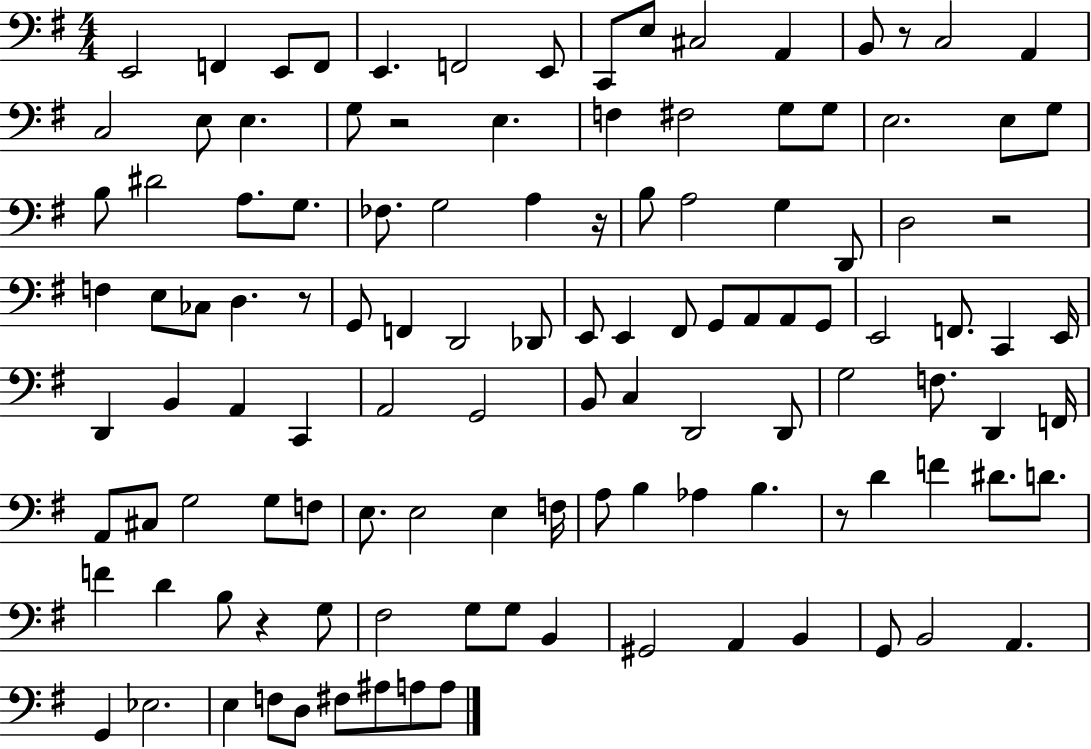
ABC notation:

X:1
T:
M:4/4
L:1/8
K:G clef=bass
E,,4 =F,,2 E,, =F,, | E,,3 =F,,4 E,, | C,, E, ^C,4 A,,2 | B,, z C,4 A,,2 |
C,4 E, E,3 | G, z4 E,3 | =F,2 ^F,4 G, G, | E,6 E, G, |
B, ^D4 A,3/2 G,3/2 | _F,3/2 G,4 A,2 z/2 | B, A,4 G,2 D,, | D,4 z4 |
=F,2 E, _C, D,3 z | G,, =F,,2 D,,4 _D,, | E,, E,,2 F,, G,, A,, A,, G,, | E,,4 =F,,3/2 C,,2 E,,/2 |
D,,2 B,,2 A,,2 C,,2 | A,,4 G,,4 | B,, C,2 D,,4 D,, | G,4 =F,3/2 D,,2 =F,,/2 |
A,, ^C, G,4 G, =F, | E,3/2 E,4 E,2 =F,/2 | A, B,2 _A,2 B,3 | z D2 =F2 ^D3/2 =D3/2 |
=F2 D2 B, z2 G, | F,4 G, G, B,,2 | ^G,,4 A,,2 B,,2 | G,, B,,4 A,,3 |
G,,2 _E,6 | E,2 =F, D, ^F, ^A, =A, =A, |]